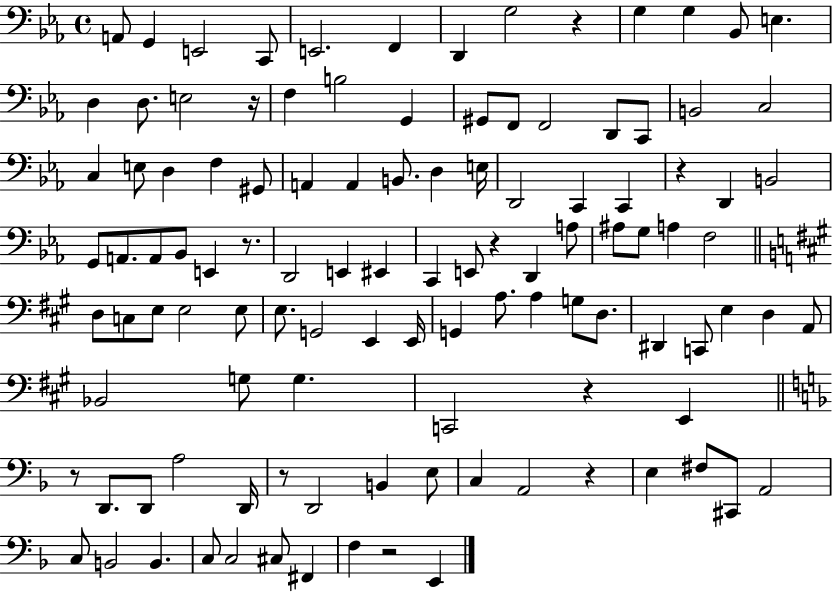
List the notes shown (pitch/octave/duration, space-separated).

A2/e G2/q E2/h C2/e E2/h. F2/q D2/q G3/h R/q G3/q G3/q Bb2/e E3/q. D3/q D3/e. E3/h R/s F3/q B3/h G2/q G#2/e F2/e F2/h D2/e C2/e B2/h C3/h C3/q E3/e D3/q F3/q G#2/e A2/q A2/q B2/e. D3/q E3/s D2/h C2/q C2/q R/q D2/q B2/h G2/e A2/e. A2/e Bb2/e E2/q R/e. D2/h E2/q E#2/q C2/q E2/e R/q D2/q A3/e A#3/e G3/e A3/q F3/h D3/e C3/e E3/e E3/h E3/e E3/e. G2/h E2/q E2/s G2/q A3/e. A3/q G3/e D3/e. D#2/q C2/e E3/q D3/q A2/e Bb2/h G3/e G3/q. C2/h R/q E2/q R/e D2/e. D2/e A3/h D2/s R/e D2/h B2/q E3/e C3/q A2/h R/q E3/q F#3/e C#2/e A2/h C3/e B2/h B2/q. C3/e C3/h C#3/e F#2/q F3/q R/h E2/q